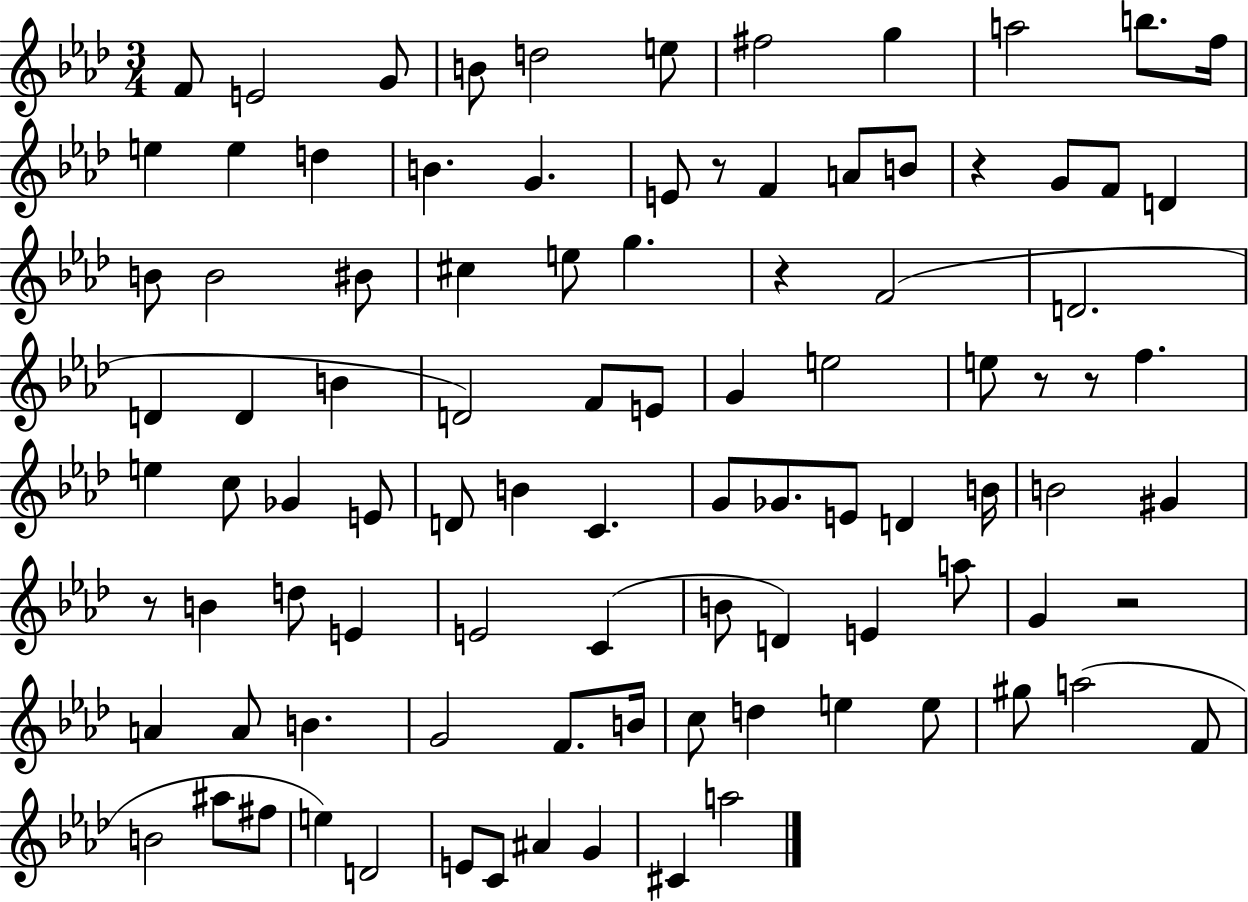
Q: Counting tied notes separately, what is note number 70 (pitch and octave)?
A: F4